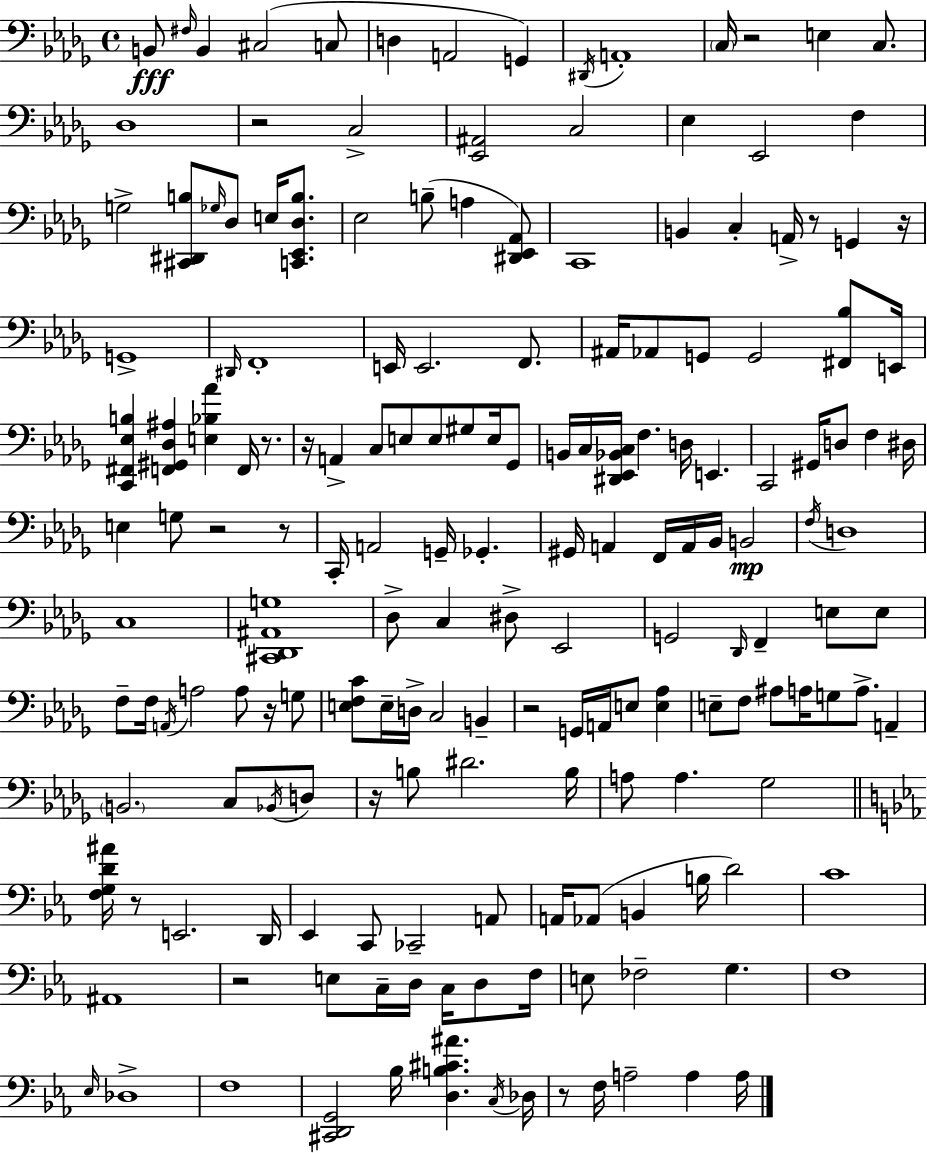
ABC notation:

X:1
T:
M:C
L:1/8
K:Bbm clef=bass
!fff!=B,, {^F,/2} =B,,2 (^C,4 =C, | =D,2 =A,,4 =G,,2) | {/^D,,/2} .=A,,8 | C,/2 z4 =E,2 C,3/2 |
D,8 | z4 !accent!C,4 | [E,,^A,,]4 C,4 | E,2 E,,4 F,2 |
!accent!=G,4 [^C,,^D,,=B,] {_G,/2} _D, =E,/2 [=C,,_E,,_D,=B,]3/2 | E,4 (!tenuto!=B, =A,2 [^D,,E,,_A,,]) | C,,8 | =B,,2 .C,2 !accent!=A,,/2 z =G,,2 z/2 |
!accent!=G,,8 | {^D,,/2} .F,,8 | =E,,/2 =E,,6 F,,3/2 | ^A,,/2 _A,, =G,, =G,,4 [^F,,B,] =E,,/2 |
[C,,^F,,E,=B,]2 [=F,,^G,,D,^A,]2 [=E,_B,_A]2 =F,,/2 z3/2 | z/2 !accent!=A,,2 C, =E, =E, ^G, =E,/2 _G,, | =B,,/2 C,/2 [^D,,E,,_B,,C,]/2 F,3 =D,/2 =E,,3 | C,,4 ^G,,/2 =D, F,2 ^D,/2 |
=E,2 =G, z4 z | .C,,/2 =A,,4 !tenuto!=G,,/2 ._G,,3 | ^G,,/2 =A,,2 F,,/2 =A,,/2 B,,/2 !mp!=B,,4 | {/F,/2} =D,8 |
C,8 | [^C,,D,,^A,,=G,]8 | !accent!D, C,2 !accent!^D, E,,4 | =G,,4 {D,,/2} !tenuto!F,,2 =E, =E, |
!tenuto!F, F,/2 {/=A,,/2} =A,4 =A, z/2 =G, | [=E,F,C] !tenuto!=E,/2 !accent!=D,/2 C,4 !tenuto!=B,,2 | z4 =G,,/2 =A,,/2 =E, [=E,_A,]2 | !tenuto!=E, F, ^A, =A,/2 =G, !accent!=A,3/2 !tenuto!=A,,2 |
=B,,6 C, {/_B,,/2} =D, | z/2 =B, ^D6 =B,/2 | =A, =A,3 G,4 ||
K:Cm clef=bass
[F,G,D^A]/2 z =E,,6 D,,/2 | E,,2 C,, !tenuto!_C,,4 =A,, | =A,,/2 (_A,, =B,,2 =B,/2 D4) | C8 |
^A,,8 | z4 =E, !tenuto!C,/2 D,/2 C,/2 D, F,/2 | =E, !tenuto!_F,4 G,3 | F,8 |
{E,/2} !accent!_D,8 | F,8 | [^C,,D,,G,,]4 B,/2 [D,=B,^C^A]3 {/=C,/2} _D,/2 | z F,/2 !tenuto!=A,4 =A,2 =A,/2 |]